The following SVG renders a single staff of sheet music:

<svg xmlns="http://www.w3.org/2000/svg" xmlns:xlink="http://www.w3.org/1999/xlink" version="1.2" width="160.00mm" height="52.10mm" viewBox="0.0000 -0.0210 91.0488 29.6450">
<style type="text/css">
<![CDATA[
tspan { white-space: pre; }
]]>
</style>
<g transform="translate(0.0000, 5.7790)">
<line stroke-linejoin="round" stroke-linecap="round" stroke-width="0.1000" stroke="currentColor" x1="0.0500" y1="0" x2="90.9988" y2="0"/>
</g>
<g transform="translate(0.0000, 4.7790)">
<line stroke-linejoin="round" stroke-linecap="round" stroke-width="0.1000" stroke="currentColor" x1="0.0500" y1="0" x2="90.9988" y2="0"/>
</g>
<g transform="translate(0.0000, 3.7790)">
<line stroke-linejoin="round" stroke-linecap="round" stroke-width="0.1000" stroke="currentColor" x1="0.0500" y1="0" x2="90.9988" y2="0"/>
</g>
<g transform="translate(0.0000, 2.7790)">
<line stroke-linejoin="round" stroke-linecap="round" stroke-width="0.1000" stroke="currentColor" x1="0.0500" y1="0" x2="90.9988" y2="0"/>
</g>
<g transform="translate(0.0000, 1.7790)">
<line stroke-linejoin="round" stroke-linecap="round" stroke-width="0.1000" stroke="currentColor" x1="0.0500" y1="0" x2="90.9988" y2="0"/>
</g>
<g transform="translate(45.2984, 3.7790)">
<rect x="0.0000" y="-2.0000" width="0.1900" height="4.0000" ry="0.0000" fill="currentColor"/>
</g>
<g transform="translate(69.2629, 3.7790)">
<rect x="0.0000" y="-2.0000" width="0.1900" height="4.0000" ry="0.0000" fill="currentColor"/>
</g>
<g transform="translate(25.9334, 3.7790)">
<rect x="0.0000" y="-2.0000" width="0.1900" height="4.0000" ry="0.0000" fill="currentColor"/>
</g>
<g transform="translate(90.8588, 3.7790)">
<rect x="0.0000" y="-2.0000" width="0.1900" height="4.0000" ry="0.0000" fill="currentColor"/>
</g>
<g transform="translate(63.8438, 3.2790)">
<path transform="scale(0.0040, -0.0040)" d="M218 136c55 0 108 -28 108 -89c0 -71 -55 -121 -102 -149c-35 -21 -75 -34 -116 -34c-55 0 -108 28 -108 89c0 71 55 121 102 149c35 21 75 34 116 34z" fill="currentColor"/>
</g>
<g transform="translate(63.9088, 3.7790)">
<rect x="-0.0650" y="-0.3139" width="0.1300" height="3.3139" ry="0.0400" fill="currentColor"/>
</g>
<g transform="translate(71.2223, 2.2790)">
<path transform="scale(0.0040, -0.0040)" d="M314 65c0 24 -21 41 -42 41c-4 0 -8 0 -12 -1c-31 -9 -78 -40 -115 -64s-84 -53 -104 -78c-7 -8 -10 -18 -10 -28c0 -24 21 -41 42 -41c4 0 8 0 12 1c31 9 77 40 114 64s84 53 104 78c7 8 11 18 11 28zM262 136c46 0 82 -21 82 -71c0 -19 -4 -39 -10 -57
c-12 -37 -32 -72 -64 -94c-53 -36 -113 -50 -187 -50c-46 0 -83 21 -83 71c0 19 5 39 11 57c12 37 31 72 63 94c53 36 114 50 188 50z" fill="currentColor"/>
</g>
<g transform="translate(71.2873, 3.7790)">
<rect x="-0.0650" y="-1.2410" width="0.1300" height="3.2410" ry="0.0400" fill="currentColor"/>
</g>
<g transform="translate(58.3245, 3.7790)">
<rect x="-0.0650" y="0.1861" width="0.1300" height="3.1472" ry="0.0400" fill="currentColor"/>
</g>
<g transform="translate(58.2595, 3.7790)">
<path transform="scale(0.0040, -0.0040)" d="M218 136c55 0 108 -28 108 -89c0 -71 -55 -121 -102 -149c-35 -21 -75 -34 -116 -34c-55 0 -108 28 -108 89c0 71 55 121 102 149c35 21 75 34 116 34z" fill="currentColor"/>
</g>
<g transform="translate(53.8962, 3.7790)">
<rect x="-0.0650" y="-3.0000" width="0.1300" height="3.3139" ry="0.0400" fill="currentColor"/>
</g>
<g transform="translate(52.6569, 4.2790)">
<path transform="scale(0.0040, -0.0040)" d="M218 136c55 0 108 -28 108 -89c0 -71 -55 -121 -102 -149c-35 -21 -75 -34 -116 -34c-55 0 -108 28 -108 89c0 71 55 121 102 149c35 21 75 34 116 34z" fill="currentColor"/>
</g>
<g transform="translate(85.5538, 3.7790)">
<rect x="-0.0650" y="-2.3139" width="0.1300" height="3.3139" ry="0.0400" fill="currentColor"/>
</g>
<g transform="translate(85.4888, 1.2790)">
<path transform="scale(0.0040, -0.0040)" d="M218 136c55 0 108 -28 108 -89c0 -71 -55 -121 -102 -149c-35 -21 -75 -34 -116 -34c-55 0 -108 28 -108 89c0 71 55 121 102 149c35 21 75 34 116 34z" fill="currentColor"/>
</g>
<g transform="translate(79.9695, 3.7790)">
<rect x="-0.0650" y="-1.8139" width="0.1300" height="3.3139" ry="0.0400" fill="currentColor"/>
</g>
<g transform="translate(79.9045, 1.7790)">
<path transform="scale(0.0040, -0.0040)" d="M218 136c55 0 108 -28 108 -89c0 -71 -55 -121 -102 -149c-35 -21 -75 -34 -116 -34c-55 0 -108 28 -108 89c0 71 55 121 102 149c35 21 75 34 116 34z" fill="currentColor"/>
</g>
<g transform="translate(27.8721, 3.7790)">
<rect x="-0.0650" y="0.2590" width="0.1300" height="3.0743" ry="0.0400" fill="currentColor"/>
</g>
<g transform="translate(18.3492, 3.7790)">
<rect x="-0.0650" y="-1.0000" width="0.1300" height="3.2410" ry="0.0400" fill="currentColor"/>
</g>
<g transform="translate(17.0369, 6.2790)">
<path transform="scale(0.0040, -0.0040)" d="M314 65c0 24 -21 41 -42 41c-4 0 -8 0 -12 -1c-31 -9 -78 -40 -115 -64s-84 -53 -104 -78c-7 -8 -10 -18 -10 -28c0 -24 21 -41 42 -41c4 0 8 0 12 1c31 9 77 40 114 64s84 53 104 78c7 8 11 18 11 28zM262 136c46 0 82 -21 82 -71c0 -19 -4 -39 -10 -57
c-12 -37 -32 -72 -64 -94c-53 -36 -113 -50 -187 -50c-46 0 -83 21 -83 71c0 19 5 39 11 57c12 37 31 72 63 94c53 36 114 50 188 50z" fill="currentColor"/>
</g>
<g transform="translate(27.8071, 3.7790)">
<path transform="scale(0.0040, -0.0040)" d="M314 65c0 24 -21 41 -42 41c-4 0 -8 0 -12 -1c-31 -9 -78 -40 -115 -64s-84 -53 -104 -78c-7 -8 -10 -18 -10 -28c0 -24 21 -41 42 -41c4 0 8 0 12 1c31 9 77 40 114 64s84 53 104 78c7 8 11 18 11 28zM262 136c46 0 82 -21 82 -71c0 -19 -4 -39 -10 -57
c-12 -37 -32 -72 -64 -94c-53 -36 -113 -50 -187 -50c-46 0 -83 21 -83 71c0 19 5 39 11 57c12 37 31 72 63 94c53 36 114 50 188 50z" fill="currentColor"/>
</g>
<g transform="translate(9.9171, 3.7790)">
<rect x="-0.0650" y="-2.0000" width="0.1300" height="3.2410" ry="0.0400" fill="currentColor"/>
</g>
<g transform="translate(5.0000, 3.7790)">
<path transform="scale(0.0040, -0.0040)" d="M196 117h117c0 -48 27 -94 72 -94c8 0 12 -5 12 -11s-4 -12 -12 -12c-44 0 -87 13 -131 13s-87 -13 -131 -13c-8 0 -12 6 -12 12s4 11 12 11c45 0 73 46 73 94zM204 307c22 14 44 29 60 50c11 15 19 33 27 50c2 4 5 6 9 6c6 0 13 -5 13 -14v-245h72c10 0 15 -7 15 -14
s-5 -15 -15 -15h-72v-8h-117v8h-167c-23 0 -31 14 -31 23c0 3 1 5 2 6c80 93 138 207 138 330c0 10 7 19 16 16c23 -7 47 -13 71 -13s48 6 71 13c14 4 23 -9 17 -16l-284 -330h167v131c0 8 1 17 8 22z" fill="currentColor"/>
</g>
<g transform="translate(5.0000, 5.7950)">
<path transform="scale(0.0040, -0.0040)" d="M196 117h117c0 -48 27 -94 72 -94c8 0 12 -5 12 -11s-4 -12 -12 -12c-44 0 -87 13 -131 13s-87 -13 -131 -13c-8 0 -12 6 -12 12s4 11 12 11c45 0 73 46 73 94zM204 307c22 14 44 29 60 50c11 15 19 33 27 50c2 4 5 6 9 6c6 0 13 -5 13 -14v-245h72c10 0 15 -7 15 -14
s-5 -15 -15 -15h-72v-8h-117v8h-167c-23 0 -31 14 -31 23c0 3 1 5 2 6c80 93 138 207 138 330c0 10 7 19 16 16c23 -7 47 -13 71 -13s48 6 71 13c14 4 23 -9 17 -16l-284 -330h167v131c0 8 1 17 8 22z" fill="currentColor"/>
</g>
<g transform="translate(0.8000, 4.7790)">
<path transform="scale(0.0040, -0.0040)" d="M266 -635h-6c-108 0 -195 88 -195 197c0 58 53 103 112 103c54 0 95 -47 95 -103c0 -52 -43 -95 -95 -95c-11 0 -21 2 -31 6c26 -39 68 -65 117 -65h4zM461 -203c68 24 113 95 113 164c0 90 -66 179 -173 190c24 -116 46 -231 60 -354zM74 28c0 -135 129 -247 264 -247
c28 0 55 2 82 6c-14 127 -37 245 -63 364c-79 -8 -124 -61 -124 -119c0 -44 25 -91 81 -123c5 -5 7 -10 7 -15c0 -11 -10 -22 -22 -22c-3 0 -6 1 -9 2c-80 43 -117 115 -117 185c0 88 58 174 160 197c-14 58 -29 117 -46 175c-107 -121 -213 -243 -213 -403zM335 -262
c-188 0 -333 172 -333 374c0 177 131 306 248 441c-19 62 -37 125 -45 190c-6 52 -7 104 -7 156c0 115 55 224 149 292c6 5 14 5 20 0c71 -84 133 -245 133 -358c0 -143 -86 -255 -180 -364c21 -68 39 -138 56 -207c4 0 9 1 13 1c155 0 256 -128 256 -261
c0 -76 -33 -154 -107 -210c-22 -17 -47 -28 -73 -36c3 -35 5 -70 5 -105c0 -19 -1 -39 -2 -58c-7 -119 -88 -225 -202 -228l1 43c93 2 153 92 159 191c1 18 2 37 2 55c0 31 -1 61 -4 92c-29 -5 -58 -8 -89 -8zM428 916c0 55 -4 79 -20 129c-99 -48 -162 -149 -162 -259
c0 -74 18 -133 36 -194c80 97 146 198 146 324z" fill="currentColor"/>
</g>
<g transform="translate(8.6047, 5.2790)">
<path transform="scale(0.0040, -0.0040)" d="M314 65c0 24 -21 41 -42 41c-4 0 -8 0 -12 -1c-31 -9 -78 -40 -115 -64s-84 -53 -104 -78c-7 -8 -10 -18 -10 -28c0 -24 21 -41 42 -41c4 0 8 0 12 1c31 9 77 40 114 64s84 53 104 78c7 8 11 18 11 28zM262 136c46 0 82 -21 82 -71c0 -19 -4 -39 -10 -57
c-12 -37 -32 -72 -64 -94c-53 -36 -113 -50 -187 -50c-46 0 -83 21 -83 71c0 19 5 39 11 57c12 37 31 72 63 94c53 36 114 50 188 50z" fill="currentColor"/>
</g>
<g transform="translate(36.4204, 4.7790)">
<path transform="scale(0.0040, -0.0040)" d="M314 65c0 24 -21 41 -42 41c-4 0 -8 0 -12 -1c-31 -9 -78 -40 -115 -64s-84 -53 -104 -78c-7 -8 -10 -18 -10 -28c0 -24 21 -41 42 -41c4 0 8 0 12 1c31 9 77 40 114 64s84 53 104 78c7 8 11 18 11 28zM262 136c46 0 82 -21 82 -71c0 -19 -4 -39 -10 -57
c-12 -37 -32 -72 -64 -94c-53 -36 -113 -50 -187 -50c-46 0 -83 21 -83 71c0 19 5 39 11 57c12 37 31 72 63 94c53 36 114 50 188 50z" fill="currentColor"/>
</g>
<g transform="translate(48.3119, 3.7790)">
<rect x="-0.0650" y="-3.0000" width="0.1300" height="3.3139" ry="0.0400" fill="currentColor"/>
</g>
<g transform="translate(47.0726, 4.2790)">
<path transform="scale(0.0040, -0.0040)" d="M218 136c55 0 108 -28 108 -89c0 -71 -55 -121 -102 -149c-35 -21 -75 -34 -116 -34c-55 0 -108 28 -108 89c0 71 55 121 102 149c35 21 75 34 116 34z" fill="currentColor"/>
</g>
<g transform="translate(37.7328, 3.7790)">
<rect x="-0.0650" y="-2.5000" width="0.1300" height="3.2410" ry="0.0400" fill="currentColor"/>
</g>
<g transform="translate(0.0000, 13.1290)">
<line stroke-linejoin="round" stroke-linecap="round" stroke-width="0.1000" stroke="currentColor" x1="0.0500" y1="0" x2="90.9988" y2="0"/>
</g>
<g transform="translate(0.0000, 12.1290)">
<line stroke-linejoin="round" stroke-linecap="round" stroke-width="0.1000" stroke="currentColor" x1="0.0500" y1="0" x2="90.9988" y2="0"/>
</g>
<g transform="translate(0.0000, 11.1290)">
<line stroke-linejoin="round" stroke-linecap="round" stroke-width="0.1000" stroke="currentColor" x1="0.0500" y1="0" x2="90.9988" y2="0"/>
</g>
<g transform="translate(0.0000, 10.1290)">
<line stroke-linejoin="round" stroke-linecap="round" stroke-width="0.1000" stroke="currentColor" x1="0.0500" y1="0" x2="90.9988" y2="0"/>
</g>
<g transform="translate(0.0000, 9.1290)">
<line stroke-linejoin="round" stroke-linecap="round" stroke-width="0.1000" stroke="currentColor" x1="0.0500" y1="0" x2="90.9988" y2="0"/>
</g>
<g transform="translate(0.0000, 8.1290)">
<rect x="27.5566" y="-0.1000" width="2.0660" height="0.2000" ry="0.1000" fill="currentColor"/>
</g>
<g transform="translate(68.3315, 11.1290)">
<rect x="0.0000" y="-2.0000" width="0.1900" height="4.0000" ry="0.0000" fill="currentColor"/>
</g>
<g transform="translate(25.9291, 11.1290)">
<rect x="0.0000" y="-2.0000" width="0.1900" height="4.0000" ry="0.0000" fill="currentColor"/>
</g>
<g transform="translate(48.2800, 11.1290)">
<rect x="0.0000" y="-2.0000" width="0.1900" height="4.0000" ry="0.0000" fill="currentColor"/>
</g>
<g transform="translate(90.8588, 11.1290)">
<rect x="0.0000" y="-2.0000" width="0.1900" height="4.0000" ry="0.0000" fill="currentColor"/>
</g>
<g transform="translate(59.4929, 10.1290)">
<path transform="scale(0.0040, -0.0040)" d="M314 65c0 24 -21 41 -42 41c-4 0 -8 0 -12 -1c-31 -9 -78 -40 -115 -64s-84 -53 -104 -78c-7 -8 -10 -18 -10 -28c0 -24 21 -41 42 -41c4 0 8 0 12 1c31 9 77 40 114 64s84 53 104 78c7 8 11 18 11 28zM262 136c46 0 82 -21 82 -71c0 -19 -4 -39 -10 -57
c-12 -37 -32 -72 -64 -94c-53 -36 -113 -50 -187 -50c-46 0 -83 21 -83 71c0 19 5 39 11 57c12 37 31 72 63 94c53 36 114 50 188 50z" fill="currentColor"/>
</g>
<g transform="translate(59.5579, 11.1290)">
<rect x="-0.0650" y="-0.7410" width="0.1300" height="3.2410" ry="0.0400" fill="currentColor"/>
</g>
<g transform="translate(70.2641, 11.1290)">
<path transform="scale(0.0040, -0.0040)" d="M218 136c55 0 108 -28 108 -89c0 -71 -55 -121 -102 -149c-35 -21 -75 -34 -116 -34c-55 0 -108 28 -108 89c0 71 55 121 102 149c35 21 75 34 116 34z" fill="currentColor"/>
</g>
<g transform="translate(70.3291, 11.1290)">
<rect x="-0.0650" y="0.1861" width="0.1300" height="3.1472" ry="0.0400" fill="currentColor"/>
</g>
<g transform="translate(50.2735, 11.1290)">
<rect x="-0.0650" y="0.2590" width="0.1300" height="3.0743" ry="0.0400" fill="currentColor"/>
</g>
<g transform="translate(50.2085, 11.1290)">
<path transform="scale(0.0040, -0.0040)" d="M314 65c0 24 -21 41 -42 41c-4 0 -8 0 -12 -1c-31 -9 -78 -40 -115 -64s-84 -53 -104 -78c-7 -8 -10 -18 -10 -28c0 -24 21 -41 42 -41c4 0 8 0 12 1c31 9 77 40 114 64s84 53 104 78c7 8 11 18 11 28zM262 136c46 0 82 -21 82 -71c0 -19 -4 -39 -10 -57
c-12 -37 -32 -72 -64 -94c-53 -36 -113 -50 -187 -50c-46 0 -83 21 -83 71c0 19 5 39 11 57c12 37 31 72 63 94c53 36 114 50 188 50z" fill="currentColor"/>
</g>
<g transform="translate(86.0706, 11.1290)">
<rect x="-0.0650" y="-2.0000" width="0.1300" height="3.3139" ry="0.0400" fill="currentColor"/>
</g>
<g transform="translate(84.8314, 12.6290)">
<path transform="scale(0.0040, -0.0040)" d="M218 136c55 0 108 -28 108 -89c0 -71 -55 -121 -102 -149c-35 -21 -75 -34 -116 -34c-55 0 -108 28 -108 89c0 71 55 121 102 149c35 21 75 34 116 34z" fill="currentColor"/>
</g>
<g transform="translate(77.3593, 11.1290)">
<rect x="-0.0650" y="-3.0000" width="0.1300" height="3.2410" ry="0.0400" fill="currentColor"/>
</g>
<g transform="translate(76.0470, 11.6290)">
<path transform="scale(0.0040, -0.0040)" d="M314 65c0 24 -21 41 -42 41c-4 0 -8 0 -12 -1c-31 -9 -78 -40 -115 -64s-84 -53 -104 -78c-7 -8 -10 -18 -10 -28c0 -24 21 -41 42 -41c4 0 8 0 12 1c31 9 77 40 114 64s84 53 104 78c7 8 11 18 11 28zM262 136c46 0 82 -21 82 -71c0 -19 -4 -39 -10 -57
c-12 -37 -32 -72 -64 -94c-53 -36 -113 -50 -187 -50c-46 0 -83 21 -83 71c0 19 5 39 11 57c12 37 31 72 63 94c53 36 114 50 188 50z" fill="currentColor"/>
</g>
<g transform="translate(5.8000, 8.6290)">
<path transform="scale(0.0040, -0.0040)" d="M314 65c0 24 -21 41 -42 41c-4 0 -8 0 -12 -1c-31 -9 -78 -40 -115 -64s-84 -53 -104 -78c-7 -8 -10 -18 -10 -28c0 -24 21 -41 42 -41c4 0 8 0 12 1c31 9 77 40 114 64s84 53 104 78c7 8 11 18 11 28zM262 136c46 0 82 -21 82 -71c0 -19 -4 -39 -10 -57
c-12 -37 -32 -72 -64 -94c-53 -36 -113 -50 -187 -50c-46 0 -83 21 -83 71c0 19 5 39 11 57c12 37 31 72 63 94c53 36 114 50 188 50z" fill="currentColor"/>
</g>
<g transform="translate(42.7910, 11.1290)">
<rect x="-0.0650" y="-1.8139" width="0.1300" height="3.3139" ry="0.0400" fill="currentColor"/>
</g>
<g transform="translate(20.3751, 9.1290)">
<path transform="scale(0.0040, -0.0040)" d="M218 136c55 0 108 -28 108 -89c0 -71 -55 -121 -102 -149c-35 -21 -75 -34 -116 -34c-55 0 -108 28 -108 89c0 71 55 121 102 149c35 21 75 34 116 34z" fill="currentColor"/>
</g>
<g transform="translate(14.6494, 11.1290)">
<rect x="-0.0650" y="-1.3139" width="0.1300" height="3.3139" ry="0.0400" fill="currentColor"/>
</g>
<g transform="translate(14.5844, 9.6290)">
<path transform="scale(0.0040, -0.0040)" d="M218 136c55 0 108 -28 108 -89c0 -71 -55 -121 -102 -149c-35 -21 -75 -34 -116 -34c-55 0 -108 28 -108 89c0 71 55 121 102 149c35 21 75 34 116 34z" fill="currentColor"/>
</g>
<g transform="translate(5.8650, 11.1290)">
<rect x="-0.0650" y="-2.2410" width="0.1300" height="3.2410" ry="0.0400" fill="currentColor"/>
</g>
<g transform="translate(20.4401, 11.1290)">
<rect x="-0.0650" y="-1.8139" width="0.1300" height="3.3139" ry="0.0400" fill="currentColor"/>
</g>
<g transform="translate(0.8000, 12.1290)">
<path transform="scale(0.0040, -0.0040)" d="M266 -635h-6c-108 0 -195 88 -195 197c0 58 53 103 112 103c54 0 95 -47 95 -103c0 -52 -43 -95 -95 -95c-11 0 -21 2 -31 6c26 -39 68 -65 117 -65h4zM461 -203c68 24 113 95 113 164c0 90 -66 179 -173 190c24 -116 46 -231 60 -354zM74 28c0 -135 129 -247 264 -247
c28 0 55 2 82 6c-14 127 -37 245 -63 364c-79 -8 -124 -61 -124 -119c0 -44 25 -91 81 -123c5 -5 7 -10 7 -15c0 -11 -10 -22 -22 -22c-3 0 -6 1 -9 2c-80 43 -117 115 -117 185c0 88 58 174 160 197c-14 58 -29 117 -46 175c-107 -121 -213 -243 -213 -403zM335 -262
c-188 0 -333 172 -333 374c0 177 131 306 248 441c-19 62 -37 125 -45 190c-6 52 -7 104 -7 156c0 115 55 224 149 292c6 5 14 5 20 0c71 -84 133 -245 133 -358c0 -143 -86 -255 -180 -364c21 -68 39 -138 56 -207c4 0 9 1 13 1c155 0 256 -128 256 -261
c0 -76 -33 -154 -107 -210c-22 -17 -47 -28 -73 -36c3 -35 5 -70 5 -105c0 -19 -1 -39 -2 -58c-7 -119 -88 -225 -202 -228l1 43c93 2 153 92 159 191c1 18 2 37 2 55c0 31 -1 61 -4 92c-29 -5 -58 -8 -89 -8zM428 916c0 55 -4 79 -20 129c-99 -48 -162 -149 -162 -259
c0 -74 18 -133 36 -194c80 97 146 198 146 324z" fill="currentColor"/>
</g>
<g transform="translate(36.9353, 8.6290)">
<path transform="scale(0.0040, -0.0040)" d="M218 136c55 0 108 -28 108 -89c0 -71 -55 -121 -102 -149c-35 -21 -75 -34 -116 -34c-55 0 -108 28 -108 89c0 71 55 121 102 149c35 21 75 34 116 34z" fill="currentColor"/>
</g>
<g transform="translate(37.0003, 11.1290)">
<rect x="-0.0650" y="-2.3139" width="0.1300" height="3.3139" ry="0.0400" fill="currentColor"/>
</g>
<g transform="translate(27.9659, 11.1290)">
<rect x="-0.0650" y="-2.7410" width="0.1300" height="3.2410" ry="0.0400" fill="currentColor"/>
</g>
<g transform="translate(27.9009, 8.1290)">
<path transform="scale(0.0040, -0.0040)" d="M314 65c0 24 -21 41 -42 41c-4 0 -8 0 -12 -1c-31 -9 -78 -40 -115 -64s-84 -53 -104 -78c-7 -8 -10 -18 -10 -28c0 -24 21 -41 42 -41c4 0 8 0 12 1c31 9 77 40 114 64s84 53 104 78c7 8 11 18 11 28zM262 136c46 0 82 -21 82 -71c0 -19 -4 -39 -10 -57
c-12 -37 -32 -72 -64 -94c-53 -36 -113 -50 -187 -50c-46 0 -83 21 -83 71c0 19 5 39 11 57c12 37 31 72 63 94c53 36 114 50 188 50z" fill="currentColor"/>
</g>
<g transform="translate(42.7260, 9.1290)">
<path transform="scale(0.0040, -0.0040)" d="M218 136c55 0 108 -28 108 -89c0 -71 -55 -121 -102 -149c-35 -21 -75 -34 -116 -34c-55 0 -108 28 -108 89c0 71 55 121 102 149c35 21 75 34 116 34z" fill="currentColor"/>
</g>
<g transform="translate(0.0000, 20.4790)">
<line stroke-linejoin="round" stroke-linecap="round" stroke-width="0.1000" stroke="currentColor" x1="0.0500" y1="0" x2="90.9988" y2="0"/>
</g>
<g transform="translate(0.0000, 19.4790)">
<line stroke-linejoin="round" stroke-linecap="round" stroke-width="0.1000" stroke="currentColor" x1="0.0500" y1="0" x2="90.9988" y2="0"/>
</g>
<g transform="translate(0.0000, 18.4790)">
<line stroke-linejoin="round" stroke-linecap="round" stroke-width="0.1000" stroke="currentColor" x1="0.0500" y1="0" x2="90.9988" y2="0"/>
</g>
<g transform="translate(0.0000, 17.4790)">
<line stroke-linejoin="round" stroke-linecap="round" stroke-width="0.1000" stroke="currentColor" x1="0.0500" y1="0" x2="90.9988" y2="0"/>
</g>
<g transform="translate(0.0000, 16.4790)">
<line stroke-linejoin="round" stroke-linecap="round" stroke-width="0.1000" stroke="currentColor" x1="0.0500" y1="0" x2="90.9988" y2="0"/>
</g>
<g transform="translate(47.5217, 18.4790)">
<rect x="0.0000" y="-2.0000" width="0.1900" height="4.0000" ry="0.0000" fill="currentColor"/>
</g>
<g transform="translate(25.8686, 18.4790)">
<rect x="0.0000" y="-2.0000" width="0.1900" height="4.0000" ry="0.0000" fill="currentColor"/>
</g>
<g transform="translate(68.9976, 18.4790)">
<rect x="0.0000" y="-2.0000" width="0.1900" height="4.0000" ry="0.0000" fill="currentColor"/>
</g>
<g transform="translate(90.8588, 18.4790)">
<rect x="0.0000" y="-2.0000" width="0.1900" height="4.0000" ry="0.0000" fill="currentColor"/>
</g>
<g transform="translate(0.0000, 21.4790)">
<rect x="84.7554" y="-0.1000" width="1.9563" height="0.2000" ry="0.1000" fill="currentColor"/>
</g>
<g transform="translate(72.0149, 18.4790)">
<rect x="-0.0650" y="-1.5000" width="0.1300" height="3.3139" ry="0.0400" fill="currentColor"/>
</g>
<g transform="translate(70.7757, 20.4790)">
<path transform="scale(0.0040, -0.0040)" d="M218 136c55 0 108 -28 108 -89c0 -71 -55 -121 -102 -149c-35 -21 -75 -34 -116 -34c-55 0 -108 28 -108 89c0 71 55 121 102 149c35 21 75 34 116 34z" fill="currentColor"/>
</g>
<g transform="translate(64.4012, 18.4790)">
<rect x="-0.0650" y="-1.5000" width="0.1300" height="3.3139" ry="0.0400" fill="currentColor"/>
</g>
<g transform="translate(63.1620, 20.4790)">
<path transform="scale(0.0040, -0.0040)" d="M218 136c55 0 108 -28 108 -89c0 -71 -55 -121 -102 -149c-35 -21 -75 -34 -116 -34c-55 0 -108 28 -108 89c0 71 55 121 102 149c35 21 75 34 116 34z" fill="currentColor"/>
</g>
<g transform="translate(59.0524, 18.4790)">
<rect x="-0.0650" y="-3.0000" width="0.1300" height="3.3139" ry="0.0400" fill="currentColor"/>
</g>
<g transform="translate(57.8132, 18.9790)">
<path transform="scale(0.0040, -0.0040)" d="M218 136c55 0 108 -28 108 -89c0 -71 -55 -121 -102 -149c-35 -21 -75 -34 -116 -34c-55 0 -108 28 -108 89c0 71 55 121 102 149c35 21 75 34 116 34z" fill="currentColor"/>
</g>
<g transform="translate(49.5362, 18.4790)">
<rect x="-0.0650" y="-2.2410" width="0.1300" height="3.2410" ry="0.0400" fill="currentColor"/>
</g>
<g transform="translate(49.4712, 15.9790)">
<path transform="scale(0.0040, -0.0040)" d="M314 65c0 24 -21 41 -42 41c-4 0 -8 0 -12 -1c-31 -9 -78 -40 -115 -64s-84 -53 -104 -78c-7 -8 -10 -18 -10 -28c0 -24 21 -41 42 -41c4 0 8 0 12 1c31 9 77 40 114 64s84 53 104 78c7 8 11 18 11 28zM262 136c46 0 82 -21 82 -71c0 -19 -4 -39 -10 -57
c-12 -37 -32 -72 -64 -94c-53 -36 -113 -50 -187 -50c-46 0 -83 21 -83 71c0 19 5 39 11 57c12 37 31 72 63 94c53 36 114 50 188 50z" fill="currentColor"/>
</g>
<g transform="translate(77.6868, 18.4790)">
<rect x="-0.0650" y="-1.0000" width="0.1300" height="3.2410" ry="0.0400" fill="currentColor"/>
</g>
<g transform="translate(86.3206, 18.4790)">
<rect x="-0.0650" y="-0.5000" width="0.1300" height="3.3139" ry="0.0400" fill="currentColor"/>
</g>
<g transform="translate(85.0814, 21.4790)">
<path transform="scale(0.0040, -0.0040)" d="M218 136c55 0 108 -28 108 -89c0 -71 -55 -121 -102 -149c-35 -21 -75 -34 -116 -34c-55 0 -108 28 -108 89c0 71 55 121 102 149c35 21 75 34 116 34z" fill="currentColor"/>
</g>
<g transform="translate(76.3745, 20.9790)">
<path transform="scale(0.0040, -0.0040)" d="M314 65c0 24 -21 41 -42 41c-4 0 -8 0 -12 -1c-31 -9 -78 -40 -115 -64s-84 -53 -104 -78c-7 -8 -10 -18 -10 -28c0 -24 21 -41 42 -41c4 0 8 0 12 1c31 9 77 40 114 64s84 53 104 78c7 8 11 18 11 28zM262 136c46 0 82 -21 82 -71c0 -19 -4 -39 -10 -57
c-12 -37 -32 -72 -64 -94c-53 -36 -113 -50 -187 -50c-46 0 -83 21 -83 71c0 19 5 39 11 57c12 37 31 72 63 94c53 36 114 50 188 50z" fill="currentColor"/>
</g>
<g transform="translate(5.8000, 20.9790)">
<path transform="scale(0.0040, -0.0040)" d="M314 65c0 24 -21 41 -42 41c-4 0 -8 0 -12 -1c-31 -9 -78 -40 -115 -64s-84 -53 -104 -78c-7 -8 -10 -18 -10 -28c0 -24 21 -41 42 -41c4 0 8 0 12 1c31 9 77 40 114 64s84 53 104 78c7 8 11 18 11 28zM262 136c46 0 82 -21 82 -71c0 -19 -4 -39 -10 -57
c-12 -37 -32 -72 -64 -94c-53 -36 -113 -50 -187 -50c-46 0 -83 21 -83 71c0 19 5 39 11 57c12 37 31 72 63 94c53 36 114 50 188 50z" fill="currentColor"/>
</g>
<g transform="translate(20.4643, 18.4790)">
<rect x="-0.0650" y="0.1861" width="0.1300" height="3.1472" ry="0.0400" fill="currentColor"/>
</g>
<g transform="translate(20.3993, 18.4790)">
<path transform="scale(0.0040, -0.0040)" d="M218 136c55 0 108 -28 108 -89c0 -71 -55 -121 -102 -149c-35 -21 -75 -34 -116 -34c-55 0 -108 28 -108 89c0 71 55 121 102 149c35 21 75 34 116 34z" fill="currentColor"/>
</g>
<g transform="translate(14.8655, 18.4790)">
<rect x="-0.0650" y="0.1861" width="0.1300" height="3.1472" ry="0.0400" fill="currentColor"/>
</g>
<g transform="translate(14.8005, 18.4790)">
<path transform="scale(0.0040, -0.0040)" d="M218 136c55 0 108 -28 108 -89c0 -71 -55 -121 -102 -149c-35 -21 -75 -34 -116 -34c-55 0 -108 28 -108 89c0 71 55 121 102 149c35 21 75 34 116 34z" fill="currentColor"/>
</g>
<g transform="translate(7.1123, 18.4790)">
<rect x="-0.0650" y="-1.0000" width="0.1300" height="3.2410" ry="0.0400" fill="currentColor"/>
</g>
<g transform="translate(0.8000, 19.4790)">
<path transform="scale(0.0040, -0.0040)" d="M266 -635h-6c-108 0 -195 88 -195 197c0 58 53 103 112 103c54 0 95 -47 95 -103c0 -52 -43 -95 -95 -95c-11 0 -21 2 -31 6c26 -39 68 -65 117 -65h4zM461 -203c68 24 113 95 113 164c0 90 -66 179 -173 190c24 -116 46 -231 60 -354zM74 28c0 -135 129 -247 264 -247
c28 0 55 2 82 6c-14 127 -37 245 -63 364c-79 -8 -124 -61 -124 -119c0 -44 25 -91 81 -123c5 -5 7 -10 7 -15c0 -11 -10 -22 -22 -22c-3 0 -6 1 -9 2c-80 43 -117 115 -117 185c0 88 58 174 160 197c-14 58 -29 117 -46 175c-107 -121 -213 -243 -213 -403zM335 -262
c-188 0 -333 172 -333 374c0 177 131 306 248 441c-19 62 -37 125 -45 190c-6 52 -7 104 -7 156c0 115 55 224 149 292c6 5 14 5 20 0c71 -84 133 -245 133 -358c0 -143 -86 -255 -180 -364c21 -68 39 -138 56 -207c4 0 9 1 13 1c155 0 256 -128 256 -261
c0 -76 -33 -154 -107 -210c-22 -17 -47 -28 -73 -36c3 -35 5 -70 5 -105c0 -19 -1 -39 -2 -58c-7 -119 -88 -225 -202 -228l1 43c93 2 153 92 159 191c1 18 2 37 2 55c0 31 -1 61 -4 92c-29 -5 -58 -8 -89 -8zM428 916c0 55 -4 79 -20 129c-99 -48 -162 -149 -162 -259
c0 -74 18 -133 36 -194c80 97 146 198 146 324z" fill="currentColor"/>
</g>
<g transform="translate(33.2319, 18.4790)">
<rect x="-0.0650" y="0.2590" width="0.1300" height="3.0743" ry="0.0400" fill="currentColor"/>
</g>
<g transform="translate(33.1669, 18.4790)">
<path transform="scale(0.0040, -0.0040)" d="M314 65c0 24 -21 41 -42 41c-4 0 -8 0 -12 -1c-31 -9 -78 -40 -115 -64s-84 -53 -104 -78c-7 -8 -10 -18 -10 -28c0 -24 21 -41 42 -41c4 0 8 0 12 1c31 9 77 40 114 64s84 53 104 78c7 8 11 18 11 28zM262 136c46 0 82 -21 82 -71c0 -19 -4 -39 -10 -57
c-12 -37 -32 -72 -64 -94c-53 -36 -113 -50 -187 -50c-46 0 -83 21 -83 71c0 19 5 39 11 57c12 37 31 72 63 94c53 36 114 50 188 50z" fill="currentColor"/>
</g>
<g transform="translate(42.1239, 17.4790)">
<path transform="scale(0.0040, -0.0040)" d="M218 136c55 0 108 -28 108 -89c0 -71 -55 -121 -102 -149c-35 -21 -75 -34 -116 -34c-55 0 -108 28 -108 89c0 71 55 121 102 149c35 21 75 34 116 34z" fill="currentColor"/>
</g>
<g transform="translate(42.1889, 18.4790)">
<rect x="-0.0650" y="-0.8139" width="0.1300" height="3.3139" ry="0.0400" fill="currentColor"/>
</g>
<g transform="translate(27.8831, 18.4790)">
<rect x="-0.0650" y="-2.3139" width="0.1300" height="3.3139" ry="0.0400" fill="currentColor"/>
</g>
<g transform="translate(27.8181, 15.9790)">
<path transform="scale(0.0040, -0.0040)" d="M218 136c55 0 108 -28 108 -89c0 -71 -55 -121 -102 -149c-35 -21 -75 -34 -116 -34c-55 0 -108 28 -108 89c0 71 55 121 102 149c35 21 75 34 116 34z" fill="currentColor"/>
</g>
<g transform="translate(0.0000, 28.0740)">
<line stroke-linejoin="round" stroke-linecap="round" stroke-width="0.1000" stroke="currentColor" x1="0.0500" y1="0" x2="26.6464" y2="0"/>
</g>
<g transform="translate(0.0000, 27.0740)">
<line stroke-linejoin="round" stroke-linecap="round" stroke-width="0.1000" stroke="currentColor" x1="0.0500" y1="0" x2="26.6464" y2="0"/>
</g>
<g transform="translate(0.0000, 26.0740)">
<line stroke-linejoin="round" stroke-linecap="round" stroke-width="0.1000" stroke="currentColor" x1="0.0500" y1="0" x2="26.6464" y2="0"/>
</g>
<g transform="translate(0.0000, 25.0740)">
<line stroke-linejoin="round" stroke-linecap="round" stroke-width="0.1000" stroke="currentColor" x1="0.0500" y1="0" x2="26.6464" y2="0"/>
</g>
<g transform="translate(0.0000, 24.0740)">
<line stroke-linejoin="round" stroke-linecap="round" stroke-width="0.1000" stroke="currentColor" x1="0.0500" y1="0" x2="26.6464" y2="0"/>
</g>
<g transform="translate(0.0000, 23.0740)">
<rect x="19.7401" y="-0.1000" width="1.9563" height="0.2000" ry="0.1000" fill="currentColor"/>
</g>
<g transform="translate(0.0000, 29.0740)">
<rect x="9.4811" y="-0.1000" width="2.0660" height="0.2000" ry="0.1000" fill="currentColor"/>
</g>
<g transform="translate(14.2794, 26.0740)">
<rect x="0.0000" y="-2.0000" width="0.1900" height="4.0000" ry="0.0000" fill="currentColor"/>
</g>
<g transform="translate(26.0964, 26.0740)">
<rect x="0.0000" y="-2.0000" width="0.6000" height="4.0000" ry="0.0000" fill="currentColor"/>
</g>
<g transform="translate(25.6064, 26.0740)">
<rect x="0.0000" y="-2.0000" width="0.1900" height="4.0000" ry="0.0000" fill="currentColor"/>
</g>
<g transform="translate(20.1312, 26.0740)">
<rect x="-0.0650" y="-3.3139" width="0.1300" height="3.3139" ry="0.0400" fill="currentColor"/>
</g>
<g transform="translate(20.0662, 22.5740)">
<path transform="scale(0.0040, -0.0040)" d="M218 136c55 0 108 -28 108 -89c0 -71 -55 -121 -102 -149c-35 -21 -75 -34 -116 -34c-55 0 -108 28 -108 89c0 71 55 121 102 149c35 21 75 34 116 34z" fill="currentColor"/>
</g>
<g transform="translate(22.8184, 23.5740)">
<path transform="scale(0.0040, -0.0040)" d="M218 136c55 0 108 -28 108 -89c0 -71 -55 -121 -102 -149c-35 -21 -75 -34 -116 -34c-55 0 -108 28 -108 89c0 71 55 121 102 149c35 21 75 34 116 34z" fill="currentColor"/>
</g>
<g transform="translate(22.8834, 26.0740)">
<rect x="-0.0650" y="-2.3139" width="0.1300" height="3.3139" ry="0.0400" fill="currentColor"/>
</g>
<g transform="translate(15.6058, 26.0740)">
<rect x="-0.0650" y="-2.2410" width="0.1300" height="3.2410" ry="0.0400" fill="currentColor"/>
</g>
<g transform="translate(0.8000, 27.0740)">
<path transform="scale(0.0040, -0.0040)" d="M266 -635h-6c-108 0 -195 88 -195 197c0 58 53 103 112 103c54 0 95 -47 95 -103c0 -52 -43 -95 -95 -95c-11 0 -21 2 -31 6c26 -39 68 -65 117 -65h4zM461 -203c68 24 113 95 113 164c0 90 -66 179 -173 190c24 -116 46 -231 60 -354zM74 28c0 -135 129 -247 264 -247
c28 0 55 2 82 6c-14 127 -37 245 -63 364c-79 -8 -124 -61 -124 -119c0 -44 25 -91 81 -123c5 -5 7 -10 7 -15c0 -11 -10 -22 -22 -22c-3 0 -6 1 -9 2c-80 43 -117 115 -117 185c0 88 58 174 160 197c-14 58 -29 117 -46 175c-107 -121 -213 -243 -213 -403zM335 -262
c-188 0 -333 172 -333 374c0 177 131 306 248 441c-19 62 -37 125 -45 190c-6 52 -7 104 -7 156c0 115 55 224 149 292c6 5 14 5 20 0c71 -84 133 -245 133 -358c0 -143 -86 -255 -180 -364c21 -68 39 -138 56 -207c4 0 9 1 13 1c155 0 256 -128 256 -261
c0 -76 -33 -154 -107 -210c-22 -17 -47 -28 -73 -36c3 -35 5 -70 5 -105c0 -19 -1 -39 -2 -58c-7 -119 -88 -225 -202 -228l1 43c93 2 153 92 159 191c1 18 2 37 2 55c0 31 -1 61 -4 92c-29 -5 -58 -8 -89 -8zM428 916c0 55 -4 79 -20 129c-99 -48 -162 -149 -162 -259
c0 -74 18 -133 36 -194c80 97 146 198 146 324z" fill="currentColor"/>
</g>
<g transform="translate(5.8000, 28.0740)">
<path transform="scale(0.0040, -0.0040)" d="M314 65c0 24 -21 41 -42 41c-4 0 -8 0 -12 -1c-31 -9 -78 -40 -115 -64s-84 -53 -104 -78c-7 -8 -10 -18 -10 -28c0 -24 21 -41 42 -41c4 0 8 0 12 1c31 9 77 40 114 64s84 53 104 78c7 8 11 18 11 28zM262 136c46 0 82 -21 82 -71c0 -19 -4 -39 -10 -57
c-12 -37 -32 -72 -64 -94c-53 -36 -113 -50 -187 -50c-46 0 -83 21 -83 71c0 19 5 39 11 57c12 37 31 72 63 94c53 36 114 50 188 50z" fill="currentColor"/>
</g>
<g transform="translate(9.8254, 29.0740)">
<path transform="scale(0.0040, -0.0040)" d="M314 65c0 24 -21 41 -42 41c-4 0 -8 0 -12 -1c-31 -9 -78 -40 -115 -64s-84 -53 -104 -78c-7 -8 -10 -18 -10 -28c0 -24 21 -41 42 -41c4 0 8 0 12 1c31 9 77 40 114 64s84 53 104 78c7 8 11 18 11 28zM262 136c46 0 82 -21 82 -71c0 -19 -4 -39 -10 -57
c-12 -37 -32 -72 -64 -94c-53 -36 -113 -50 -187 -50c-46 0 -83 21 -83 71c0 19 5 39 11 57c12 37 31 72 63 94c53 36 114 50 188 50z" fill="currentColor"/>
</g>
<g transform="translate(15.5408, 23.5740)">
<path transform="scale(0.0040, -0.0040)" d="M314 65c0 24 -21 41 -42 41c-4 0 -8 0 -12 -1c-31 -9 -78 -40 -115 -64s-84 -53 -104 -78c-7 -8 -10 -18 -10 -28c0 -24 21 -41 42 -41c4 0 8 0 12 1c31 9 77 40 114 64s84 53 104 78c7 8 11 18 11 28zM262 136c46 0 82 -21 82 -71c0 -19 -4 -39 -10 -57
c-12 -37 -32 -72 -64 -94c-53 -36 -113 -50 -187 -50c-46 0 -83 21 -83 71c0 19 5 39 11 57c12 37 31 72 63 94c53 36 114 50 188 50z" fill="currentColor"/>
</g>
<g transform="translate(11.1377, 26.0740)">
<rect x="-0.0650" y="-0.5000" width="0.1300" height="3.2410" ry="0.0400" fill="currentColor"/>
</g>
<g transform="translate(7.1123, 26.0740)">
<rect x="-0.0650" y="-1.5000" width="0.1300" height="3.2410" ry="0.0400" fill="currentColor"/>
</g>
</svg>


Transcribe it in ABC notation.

X:1
T:
M:4/4
L:1/8
K:C
F4 D4 | B4 G4 | A2 A2 B2 c2 | e4 f2 g2 |
g4 e2 f2 | a4 g2 f2 | B4 d4 | B2 A4 F2 |
D4 B2 B2 | g2 B4 d2 | g4 A2 E2 | E2 D4 C2 |
E4 C4 | g4 b2 g2 |]